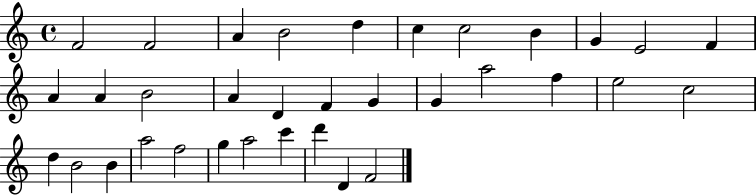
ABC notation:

X:1
T:
M:C
L:1/8
K:C
F4 F4 | A2 B4 d2 | c2 c4 B2 | G2 E4 F2 |
A2 A2 B4 | A2 D2 F2 G2 | G2 a4 f2 | e4 c4 |
d2 B4 B2 | a4 f4 | g2 a4 c'2 | d'2 D2 F4 |]